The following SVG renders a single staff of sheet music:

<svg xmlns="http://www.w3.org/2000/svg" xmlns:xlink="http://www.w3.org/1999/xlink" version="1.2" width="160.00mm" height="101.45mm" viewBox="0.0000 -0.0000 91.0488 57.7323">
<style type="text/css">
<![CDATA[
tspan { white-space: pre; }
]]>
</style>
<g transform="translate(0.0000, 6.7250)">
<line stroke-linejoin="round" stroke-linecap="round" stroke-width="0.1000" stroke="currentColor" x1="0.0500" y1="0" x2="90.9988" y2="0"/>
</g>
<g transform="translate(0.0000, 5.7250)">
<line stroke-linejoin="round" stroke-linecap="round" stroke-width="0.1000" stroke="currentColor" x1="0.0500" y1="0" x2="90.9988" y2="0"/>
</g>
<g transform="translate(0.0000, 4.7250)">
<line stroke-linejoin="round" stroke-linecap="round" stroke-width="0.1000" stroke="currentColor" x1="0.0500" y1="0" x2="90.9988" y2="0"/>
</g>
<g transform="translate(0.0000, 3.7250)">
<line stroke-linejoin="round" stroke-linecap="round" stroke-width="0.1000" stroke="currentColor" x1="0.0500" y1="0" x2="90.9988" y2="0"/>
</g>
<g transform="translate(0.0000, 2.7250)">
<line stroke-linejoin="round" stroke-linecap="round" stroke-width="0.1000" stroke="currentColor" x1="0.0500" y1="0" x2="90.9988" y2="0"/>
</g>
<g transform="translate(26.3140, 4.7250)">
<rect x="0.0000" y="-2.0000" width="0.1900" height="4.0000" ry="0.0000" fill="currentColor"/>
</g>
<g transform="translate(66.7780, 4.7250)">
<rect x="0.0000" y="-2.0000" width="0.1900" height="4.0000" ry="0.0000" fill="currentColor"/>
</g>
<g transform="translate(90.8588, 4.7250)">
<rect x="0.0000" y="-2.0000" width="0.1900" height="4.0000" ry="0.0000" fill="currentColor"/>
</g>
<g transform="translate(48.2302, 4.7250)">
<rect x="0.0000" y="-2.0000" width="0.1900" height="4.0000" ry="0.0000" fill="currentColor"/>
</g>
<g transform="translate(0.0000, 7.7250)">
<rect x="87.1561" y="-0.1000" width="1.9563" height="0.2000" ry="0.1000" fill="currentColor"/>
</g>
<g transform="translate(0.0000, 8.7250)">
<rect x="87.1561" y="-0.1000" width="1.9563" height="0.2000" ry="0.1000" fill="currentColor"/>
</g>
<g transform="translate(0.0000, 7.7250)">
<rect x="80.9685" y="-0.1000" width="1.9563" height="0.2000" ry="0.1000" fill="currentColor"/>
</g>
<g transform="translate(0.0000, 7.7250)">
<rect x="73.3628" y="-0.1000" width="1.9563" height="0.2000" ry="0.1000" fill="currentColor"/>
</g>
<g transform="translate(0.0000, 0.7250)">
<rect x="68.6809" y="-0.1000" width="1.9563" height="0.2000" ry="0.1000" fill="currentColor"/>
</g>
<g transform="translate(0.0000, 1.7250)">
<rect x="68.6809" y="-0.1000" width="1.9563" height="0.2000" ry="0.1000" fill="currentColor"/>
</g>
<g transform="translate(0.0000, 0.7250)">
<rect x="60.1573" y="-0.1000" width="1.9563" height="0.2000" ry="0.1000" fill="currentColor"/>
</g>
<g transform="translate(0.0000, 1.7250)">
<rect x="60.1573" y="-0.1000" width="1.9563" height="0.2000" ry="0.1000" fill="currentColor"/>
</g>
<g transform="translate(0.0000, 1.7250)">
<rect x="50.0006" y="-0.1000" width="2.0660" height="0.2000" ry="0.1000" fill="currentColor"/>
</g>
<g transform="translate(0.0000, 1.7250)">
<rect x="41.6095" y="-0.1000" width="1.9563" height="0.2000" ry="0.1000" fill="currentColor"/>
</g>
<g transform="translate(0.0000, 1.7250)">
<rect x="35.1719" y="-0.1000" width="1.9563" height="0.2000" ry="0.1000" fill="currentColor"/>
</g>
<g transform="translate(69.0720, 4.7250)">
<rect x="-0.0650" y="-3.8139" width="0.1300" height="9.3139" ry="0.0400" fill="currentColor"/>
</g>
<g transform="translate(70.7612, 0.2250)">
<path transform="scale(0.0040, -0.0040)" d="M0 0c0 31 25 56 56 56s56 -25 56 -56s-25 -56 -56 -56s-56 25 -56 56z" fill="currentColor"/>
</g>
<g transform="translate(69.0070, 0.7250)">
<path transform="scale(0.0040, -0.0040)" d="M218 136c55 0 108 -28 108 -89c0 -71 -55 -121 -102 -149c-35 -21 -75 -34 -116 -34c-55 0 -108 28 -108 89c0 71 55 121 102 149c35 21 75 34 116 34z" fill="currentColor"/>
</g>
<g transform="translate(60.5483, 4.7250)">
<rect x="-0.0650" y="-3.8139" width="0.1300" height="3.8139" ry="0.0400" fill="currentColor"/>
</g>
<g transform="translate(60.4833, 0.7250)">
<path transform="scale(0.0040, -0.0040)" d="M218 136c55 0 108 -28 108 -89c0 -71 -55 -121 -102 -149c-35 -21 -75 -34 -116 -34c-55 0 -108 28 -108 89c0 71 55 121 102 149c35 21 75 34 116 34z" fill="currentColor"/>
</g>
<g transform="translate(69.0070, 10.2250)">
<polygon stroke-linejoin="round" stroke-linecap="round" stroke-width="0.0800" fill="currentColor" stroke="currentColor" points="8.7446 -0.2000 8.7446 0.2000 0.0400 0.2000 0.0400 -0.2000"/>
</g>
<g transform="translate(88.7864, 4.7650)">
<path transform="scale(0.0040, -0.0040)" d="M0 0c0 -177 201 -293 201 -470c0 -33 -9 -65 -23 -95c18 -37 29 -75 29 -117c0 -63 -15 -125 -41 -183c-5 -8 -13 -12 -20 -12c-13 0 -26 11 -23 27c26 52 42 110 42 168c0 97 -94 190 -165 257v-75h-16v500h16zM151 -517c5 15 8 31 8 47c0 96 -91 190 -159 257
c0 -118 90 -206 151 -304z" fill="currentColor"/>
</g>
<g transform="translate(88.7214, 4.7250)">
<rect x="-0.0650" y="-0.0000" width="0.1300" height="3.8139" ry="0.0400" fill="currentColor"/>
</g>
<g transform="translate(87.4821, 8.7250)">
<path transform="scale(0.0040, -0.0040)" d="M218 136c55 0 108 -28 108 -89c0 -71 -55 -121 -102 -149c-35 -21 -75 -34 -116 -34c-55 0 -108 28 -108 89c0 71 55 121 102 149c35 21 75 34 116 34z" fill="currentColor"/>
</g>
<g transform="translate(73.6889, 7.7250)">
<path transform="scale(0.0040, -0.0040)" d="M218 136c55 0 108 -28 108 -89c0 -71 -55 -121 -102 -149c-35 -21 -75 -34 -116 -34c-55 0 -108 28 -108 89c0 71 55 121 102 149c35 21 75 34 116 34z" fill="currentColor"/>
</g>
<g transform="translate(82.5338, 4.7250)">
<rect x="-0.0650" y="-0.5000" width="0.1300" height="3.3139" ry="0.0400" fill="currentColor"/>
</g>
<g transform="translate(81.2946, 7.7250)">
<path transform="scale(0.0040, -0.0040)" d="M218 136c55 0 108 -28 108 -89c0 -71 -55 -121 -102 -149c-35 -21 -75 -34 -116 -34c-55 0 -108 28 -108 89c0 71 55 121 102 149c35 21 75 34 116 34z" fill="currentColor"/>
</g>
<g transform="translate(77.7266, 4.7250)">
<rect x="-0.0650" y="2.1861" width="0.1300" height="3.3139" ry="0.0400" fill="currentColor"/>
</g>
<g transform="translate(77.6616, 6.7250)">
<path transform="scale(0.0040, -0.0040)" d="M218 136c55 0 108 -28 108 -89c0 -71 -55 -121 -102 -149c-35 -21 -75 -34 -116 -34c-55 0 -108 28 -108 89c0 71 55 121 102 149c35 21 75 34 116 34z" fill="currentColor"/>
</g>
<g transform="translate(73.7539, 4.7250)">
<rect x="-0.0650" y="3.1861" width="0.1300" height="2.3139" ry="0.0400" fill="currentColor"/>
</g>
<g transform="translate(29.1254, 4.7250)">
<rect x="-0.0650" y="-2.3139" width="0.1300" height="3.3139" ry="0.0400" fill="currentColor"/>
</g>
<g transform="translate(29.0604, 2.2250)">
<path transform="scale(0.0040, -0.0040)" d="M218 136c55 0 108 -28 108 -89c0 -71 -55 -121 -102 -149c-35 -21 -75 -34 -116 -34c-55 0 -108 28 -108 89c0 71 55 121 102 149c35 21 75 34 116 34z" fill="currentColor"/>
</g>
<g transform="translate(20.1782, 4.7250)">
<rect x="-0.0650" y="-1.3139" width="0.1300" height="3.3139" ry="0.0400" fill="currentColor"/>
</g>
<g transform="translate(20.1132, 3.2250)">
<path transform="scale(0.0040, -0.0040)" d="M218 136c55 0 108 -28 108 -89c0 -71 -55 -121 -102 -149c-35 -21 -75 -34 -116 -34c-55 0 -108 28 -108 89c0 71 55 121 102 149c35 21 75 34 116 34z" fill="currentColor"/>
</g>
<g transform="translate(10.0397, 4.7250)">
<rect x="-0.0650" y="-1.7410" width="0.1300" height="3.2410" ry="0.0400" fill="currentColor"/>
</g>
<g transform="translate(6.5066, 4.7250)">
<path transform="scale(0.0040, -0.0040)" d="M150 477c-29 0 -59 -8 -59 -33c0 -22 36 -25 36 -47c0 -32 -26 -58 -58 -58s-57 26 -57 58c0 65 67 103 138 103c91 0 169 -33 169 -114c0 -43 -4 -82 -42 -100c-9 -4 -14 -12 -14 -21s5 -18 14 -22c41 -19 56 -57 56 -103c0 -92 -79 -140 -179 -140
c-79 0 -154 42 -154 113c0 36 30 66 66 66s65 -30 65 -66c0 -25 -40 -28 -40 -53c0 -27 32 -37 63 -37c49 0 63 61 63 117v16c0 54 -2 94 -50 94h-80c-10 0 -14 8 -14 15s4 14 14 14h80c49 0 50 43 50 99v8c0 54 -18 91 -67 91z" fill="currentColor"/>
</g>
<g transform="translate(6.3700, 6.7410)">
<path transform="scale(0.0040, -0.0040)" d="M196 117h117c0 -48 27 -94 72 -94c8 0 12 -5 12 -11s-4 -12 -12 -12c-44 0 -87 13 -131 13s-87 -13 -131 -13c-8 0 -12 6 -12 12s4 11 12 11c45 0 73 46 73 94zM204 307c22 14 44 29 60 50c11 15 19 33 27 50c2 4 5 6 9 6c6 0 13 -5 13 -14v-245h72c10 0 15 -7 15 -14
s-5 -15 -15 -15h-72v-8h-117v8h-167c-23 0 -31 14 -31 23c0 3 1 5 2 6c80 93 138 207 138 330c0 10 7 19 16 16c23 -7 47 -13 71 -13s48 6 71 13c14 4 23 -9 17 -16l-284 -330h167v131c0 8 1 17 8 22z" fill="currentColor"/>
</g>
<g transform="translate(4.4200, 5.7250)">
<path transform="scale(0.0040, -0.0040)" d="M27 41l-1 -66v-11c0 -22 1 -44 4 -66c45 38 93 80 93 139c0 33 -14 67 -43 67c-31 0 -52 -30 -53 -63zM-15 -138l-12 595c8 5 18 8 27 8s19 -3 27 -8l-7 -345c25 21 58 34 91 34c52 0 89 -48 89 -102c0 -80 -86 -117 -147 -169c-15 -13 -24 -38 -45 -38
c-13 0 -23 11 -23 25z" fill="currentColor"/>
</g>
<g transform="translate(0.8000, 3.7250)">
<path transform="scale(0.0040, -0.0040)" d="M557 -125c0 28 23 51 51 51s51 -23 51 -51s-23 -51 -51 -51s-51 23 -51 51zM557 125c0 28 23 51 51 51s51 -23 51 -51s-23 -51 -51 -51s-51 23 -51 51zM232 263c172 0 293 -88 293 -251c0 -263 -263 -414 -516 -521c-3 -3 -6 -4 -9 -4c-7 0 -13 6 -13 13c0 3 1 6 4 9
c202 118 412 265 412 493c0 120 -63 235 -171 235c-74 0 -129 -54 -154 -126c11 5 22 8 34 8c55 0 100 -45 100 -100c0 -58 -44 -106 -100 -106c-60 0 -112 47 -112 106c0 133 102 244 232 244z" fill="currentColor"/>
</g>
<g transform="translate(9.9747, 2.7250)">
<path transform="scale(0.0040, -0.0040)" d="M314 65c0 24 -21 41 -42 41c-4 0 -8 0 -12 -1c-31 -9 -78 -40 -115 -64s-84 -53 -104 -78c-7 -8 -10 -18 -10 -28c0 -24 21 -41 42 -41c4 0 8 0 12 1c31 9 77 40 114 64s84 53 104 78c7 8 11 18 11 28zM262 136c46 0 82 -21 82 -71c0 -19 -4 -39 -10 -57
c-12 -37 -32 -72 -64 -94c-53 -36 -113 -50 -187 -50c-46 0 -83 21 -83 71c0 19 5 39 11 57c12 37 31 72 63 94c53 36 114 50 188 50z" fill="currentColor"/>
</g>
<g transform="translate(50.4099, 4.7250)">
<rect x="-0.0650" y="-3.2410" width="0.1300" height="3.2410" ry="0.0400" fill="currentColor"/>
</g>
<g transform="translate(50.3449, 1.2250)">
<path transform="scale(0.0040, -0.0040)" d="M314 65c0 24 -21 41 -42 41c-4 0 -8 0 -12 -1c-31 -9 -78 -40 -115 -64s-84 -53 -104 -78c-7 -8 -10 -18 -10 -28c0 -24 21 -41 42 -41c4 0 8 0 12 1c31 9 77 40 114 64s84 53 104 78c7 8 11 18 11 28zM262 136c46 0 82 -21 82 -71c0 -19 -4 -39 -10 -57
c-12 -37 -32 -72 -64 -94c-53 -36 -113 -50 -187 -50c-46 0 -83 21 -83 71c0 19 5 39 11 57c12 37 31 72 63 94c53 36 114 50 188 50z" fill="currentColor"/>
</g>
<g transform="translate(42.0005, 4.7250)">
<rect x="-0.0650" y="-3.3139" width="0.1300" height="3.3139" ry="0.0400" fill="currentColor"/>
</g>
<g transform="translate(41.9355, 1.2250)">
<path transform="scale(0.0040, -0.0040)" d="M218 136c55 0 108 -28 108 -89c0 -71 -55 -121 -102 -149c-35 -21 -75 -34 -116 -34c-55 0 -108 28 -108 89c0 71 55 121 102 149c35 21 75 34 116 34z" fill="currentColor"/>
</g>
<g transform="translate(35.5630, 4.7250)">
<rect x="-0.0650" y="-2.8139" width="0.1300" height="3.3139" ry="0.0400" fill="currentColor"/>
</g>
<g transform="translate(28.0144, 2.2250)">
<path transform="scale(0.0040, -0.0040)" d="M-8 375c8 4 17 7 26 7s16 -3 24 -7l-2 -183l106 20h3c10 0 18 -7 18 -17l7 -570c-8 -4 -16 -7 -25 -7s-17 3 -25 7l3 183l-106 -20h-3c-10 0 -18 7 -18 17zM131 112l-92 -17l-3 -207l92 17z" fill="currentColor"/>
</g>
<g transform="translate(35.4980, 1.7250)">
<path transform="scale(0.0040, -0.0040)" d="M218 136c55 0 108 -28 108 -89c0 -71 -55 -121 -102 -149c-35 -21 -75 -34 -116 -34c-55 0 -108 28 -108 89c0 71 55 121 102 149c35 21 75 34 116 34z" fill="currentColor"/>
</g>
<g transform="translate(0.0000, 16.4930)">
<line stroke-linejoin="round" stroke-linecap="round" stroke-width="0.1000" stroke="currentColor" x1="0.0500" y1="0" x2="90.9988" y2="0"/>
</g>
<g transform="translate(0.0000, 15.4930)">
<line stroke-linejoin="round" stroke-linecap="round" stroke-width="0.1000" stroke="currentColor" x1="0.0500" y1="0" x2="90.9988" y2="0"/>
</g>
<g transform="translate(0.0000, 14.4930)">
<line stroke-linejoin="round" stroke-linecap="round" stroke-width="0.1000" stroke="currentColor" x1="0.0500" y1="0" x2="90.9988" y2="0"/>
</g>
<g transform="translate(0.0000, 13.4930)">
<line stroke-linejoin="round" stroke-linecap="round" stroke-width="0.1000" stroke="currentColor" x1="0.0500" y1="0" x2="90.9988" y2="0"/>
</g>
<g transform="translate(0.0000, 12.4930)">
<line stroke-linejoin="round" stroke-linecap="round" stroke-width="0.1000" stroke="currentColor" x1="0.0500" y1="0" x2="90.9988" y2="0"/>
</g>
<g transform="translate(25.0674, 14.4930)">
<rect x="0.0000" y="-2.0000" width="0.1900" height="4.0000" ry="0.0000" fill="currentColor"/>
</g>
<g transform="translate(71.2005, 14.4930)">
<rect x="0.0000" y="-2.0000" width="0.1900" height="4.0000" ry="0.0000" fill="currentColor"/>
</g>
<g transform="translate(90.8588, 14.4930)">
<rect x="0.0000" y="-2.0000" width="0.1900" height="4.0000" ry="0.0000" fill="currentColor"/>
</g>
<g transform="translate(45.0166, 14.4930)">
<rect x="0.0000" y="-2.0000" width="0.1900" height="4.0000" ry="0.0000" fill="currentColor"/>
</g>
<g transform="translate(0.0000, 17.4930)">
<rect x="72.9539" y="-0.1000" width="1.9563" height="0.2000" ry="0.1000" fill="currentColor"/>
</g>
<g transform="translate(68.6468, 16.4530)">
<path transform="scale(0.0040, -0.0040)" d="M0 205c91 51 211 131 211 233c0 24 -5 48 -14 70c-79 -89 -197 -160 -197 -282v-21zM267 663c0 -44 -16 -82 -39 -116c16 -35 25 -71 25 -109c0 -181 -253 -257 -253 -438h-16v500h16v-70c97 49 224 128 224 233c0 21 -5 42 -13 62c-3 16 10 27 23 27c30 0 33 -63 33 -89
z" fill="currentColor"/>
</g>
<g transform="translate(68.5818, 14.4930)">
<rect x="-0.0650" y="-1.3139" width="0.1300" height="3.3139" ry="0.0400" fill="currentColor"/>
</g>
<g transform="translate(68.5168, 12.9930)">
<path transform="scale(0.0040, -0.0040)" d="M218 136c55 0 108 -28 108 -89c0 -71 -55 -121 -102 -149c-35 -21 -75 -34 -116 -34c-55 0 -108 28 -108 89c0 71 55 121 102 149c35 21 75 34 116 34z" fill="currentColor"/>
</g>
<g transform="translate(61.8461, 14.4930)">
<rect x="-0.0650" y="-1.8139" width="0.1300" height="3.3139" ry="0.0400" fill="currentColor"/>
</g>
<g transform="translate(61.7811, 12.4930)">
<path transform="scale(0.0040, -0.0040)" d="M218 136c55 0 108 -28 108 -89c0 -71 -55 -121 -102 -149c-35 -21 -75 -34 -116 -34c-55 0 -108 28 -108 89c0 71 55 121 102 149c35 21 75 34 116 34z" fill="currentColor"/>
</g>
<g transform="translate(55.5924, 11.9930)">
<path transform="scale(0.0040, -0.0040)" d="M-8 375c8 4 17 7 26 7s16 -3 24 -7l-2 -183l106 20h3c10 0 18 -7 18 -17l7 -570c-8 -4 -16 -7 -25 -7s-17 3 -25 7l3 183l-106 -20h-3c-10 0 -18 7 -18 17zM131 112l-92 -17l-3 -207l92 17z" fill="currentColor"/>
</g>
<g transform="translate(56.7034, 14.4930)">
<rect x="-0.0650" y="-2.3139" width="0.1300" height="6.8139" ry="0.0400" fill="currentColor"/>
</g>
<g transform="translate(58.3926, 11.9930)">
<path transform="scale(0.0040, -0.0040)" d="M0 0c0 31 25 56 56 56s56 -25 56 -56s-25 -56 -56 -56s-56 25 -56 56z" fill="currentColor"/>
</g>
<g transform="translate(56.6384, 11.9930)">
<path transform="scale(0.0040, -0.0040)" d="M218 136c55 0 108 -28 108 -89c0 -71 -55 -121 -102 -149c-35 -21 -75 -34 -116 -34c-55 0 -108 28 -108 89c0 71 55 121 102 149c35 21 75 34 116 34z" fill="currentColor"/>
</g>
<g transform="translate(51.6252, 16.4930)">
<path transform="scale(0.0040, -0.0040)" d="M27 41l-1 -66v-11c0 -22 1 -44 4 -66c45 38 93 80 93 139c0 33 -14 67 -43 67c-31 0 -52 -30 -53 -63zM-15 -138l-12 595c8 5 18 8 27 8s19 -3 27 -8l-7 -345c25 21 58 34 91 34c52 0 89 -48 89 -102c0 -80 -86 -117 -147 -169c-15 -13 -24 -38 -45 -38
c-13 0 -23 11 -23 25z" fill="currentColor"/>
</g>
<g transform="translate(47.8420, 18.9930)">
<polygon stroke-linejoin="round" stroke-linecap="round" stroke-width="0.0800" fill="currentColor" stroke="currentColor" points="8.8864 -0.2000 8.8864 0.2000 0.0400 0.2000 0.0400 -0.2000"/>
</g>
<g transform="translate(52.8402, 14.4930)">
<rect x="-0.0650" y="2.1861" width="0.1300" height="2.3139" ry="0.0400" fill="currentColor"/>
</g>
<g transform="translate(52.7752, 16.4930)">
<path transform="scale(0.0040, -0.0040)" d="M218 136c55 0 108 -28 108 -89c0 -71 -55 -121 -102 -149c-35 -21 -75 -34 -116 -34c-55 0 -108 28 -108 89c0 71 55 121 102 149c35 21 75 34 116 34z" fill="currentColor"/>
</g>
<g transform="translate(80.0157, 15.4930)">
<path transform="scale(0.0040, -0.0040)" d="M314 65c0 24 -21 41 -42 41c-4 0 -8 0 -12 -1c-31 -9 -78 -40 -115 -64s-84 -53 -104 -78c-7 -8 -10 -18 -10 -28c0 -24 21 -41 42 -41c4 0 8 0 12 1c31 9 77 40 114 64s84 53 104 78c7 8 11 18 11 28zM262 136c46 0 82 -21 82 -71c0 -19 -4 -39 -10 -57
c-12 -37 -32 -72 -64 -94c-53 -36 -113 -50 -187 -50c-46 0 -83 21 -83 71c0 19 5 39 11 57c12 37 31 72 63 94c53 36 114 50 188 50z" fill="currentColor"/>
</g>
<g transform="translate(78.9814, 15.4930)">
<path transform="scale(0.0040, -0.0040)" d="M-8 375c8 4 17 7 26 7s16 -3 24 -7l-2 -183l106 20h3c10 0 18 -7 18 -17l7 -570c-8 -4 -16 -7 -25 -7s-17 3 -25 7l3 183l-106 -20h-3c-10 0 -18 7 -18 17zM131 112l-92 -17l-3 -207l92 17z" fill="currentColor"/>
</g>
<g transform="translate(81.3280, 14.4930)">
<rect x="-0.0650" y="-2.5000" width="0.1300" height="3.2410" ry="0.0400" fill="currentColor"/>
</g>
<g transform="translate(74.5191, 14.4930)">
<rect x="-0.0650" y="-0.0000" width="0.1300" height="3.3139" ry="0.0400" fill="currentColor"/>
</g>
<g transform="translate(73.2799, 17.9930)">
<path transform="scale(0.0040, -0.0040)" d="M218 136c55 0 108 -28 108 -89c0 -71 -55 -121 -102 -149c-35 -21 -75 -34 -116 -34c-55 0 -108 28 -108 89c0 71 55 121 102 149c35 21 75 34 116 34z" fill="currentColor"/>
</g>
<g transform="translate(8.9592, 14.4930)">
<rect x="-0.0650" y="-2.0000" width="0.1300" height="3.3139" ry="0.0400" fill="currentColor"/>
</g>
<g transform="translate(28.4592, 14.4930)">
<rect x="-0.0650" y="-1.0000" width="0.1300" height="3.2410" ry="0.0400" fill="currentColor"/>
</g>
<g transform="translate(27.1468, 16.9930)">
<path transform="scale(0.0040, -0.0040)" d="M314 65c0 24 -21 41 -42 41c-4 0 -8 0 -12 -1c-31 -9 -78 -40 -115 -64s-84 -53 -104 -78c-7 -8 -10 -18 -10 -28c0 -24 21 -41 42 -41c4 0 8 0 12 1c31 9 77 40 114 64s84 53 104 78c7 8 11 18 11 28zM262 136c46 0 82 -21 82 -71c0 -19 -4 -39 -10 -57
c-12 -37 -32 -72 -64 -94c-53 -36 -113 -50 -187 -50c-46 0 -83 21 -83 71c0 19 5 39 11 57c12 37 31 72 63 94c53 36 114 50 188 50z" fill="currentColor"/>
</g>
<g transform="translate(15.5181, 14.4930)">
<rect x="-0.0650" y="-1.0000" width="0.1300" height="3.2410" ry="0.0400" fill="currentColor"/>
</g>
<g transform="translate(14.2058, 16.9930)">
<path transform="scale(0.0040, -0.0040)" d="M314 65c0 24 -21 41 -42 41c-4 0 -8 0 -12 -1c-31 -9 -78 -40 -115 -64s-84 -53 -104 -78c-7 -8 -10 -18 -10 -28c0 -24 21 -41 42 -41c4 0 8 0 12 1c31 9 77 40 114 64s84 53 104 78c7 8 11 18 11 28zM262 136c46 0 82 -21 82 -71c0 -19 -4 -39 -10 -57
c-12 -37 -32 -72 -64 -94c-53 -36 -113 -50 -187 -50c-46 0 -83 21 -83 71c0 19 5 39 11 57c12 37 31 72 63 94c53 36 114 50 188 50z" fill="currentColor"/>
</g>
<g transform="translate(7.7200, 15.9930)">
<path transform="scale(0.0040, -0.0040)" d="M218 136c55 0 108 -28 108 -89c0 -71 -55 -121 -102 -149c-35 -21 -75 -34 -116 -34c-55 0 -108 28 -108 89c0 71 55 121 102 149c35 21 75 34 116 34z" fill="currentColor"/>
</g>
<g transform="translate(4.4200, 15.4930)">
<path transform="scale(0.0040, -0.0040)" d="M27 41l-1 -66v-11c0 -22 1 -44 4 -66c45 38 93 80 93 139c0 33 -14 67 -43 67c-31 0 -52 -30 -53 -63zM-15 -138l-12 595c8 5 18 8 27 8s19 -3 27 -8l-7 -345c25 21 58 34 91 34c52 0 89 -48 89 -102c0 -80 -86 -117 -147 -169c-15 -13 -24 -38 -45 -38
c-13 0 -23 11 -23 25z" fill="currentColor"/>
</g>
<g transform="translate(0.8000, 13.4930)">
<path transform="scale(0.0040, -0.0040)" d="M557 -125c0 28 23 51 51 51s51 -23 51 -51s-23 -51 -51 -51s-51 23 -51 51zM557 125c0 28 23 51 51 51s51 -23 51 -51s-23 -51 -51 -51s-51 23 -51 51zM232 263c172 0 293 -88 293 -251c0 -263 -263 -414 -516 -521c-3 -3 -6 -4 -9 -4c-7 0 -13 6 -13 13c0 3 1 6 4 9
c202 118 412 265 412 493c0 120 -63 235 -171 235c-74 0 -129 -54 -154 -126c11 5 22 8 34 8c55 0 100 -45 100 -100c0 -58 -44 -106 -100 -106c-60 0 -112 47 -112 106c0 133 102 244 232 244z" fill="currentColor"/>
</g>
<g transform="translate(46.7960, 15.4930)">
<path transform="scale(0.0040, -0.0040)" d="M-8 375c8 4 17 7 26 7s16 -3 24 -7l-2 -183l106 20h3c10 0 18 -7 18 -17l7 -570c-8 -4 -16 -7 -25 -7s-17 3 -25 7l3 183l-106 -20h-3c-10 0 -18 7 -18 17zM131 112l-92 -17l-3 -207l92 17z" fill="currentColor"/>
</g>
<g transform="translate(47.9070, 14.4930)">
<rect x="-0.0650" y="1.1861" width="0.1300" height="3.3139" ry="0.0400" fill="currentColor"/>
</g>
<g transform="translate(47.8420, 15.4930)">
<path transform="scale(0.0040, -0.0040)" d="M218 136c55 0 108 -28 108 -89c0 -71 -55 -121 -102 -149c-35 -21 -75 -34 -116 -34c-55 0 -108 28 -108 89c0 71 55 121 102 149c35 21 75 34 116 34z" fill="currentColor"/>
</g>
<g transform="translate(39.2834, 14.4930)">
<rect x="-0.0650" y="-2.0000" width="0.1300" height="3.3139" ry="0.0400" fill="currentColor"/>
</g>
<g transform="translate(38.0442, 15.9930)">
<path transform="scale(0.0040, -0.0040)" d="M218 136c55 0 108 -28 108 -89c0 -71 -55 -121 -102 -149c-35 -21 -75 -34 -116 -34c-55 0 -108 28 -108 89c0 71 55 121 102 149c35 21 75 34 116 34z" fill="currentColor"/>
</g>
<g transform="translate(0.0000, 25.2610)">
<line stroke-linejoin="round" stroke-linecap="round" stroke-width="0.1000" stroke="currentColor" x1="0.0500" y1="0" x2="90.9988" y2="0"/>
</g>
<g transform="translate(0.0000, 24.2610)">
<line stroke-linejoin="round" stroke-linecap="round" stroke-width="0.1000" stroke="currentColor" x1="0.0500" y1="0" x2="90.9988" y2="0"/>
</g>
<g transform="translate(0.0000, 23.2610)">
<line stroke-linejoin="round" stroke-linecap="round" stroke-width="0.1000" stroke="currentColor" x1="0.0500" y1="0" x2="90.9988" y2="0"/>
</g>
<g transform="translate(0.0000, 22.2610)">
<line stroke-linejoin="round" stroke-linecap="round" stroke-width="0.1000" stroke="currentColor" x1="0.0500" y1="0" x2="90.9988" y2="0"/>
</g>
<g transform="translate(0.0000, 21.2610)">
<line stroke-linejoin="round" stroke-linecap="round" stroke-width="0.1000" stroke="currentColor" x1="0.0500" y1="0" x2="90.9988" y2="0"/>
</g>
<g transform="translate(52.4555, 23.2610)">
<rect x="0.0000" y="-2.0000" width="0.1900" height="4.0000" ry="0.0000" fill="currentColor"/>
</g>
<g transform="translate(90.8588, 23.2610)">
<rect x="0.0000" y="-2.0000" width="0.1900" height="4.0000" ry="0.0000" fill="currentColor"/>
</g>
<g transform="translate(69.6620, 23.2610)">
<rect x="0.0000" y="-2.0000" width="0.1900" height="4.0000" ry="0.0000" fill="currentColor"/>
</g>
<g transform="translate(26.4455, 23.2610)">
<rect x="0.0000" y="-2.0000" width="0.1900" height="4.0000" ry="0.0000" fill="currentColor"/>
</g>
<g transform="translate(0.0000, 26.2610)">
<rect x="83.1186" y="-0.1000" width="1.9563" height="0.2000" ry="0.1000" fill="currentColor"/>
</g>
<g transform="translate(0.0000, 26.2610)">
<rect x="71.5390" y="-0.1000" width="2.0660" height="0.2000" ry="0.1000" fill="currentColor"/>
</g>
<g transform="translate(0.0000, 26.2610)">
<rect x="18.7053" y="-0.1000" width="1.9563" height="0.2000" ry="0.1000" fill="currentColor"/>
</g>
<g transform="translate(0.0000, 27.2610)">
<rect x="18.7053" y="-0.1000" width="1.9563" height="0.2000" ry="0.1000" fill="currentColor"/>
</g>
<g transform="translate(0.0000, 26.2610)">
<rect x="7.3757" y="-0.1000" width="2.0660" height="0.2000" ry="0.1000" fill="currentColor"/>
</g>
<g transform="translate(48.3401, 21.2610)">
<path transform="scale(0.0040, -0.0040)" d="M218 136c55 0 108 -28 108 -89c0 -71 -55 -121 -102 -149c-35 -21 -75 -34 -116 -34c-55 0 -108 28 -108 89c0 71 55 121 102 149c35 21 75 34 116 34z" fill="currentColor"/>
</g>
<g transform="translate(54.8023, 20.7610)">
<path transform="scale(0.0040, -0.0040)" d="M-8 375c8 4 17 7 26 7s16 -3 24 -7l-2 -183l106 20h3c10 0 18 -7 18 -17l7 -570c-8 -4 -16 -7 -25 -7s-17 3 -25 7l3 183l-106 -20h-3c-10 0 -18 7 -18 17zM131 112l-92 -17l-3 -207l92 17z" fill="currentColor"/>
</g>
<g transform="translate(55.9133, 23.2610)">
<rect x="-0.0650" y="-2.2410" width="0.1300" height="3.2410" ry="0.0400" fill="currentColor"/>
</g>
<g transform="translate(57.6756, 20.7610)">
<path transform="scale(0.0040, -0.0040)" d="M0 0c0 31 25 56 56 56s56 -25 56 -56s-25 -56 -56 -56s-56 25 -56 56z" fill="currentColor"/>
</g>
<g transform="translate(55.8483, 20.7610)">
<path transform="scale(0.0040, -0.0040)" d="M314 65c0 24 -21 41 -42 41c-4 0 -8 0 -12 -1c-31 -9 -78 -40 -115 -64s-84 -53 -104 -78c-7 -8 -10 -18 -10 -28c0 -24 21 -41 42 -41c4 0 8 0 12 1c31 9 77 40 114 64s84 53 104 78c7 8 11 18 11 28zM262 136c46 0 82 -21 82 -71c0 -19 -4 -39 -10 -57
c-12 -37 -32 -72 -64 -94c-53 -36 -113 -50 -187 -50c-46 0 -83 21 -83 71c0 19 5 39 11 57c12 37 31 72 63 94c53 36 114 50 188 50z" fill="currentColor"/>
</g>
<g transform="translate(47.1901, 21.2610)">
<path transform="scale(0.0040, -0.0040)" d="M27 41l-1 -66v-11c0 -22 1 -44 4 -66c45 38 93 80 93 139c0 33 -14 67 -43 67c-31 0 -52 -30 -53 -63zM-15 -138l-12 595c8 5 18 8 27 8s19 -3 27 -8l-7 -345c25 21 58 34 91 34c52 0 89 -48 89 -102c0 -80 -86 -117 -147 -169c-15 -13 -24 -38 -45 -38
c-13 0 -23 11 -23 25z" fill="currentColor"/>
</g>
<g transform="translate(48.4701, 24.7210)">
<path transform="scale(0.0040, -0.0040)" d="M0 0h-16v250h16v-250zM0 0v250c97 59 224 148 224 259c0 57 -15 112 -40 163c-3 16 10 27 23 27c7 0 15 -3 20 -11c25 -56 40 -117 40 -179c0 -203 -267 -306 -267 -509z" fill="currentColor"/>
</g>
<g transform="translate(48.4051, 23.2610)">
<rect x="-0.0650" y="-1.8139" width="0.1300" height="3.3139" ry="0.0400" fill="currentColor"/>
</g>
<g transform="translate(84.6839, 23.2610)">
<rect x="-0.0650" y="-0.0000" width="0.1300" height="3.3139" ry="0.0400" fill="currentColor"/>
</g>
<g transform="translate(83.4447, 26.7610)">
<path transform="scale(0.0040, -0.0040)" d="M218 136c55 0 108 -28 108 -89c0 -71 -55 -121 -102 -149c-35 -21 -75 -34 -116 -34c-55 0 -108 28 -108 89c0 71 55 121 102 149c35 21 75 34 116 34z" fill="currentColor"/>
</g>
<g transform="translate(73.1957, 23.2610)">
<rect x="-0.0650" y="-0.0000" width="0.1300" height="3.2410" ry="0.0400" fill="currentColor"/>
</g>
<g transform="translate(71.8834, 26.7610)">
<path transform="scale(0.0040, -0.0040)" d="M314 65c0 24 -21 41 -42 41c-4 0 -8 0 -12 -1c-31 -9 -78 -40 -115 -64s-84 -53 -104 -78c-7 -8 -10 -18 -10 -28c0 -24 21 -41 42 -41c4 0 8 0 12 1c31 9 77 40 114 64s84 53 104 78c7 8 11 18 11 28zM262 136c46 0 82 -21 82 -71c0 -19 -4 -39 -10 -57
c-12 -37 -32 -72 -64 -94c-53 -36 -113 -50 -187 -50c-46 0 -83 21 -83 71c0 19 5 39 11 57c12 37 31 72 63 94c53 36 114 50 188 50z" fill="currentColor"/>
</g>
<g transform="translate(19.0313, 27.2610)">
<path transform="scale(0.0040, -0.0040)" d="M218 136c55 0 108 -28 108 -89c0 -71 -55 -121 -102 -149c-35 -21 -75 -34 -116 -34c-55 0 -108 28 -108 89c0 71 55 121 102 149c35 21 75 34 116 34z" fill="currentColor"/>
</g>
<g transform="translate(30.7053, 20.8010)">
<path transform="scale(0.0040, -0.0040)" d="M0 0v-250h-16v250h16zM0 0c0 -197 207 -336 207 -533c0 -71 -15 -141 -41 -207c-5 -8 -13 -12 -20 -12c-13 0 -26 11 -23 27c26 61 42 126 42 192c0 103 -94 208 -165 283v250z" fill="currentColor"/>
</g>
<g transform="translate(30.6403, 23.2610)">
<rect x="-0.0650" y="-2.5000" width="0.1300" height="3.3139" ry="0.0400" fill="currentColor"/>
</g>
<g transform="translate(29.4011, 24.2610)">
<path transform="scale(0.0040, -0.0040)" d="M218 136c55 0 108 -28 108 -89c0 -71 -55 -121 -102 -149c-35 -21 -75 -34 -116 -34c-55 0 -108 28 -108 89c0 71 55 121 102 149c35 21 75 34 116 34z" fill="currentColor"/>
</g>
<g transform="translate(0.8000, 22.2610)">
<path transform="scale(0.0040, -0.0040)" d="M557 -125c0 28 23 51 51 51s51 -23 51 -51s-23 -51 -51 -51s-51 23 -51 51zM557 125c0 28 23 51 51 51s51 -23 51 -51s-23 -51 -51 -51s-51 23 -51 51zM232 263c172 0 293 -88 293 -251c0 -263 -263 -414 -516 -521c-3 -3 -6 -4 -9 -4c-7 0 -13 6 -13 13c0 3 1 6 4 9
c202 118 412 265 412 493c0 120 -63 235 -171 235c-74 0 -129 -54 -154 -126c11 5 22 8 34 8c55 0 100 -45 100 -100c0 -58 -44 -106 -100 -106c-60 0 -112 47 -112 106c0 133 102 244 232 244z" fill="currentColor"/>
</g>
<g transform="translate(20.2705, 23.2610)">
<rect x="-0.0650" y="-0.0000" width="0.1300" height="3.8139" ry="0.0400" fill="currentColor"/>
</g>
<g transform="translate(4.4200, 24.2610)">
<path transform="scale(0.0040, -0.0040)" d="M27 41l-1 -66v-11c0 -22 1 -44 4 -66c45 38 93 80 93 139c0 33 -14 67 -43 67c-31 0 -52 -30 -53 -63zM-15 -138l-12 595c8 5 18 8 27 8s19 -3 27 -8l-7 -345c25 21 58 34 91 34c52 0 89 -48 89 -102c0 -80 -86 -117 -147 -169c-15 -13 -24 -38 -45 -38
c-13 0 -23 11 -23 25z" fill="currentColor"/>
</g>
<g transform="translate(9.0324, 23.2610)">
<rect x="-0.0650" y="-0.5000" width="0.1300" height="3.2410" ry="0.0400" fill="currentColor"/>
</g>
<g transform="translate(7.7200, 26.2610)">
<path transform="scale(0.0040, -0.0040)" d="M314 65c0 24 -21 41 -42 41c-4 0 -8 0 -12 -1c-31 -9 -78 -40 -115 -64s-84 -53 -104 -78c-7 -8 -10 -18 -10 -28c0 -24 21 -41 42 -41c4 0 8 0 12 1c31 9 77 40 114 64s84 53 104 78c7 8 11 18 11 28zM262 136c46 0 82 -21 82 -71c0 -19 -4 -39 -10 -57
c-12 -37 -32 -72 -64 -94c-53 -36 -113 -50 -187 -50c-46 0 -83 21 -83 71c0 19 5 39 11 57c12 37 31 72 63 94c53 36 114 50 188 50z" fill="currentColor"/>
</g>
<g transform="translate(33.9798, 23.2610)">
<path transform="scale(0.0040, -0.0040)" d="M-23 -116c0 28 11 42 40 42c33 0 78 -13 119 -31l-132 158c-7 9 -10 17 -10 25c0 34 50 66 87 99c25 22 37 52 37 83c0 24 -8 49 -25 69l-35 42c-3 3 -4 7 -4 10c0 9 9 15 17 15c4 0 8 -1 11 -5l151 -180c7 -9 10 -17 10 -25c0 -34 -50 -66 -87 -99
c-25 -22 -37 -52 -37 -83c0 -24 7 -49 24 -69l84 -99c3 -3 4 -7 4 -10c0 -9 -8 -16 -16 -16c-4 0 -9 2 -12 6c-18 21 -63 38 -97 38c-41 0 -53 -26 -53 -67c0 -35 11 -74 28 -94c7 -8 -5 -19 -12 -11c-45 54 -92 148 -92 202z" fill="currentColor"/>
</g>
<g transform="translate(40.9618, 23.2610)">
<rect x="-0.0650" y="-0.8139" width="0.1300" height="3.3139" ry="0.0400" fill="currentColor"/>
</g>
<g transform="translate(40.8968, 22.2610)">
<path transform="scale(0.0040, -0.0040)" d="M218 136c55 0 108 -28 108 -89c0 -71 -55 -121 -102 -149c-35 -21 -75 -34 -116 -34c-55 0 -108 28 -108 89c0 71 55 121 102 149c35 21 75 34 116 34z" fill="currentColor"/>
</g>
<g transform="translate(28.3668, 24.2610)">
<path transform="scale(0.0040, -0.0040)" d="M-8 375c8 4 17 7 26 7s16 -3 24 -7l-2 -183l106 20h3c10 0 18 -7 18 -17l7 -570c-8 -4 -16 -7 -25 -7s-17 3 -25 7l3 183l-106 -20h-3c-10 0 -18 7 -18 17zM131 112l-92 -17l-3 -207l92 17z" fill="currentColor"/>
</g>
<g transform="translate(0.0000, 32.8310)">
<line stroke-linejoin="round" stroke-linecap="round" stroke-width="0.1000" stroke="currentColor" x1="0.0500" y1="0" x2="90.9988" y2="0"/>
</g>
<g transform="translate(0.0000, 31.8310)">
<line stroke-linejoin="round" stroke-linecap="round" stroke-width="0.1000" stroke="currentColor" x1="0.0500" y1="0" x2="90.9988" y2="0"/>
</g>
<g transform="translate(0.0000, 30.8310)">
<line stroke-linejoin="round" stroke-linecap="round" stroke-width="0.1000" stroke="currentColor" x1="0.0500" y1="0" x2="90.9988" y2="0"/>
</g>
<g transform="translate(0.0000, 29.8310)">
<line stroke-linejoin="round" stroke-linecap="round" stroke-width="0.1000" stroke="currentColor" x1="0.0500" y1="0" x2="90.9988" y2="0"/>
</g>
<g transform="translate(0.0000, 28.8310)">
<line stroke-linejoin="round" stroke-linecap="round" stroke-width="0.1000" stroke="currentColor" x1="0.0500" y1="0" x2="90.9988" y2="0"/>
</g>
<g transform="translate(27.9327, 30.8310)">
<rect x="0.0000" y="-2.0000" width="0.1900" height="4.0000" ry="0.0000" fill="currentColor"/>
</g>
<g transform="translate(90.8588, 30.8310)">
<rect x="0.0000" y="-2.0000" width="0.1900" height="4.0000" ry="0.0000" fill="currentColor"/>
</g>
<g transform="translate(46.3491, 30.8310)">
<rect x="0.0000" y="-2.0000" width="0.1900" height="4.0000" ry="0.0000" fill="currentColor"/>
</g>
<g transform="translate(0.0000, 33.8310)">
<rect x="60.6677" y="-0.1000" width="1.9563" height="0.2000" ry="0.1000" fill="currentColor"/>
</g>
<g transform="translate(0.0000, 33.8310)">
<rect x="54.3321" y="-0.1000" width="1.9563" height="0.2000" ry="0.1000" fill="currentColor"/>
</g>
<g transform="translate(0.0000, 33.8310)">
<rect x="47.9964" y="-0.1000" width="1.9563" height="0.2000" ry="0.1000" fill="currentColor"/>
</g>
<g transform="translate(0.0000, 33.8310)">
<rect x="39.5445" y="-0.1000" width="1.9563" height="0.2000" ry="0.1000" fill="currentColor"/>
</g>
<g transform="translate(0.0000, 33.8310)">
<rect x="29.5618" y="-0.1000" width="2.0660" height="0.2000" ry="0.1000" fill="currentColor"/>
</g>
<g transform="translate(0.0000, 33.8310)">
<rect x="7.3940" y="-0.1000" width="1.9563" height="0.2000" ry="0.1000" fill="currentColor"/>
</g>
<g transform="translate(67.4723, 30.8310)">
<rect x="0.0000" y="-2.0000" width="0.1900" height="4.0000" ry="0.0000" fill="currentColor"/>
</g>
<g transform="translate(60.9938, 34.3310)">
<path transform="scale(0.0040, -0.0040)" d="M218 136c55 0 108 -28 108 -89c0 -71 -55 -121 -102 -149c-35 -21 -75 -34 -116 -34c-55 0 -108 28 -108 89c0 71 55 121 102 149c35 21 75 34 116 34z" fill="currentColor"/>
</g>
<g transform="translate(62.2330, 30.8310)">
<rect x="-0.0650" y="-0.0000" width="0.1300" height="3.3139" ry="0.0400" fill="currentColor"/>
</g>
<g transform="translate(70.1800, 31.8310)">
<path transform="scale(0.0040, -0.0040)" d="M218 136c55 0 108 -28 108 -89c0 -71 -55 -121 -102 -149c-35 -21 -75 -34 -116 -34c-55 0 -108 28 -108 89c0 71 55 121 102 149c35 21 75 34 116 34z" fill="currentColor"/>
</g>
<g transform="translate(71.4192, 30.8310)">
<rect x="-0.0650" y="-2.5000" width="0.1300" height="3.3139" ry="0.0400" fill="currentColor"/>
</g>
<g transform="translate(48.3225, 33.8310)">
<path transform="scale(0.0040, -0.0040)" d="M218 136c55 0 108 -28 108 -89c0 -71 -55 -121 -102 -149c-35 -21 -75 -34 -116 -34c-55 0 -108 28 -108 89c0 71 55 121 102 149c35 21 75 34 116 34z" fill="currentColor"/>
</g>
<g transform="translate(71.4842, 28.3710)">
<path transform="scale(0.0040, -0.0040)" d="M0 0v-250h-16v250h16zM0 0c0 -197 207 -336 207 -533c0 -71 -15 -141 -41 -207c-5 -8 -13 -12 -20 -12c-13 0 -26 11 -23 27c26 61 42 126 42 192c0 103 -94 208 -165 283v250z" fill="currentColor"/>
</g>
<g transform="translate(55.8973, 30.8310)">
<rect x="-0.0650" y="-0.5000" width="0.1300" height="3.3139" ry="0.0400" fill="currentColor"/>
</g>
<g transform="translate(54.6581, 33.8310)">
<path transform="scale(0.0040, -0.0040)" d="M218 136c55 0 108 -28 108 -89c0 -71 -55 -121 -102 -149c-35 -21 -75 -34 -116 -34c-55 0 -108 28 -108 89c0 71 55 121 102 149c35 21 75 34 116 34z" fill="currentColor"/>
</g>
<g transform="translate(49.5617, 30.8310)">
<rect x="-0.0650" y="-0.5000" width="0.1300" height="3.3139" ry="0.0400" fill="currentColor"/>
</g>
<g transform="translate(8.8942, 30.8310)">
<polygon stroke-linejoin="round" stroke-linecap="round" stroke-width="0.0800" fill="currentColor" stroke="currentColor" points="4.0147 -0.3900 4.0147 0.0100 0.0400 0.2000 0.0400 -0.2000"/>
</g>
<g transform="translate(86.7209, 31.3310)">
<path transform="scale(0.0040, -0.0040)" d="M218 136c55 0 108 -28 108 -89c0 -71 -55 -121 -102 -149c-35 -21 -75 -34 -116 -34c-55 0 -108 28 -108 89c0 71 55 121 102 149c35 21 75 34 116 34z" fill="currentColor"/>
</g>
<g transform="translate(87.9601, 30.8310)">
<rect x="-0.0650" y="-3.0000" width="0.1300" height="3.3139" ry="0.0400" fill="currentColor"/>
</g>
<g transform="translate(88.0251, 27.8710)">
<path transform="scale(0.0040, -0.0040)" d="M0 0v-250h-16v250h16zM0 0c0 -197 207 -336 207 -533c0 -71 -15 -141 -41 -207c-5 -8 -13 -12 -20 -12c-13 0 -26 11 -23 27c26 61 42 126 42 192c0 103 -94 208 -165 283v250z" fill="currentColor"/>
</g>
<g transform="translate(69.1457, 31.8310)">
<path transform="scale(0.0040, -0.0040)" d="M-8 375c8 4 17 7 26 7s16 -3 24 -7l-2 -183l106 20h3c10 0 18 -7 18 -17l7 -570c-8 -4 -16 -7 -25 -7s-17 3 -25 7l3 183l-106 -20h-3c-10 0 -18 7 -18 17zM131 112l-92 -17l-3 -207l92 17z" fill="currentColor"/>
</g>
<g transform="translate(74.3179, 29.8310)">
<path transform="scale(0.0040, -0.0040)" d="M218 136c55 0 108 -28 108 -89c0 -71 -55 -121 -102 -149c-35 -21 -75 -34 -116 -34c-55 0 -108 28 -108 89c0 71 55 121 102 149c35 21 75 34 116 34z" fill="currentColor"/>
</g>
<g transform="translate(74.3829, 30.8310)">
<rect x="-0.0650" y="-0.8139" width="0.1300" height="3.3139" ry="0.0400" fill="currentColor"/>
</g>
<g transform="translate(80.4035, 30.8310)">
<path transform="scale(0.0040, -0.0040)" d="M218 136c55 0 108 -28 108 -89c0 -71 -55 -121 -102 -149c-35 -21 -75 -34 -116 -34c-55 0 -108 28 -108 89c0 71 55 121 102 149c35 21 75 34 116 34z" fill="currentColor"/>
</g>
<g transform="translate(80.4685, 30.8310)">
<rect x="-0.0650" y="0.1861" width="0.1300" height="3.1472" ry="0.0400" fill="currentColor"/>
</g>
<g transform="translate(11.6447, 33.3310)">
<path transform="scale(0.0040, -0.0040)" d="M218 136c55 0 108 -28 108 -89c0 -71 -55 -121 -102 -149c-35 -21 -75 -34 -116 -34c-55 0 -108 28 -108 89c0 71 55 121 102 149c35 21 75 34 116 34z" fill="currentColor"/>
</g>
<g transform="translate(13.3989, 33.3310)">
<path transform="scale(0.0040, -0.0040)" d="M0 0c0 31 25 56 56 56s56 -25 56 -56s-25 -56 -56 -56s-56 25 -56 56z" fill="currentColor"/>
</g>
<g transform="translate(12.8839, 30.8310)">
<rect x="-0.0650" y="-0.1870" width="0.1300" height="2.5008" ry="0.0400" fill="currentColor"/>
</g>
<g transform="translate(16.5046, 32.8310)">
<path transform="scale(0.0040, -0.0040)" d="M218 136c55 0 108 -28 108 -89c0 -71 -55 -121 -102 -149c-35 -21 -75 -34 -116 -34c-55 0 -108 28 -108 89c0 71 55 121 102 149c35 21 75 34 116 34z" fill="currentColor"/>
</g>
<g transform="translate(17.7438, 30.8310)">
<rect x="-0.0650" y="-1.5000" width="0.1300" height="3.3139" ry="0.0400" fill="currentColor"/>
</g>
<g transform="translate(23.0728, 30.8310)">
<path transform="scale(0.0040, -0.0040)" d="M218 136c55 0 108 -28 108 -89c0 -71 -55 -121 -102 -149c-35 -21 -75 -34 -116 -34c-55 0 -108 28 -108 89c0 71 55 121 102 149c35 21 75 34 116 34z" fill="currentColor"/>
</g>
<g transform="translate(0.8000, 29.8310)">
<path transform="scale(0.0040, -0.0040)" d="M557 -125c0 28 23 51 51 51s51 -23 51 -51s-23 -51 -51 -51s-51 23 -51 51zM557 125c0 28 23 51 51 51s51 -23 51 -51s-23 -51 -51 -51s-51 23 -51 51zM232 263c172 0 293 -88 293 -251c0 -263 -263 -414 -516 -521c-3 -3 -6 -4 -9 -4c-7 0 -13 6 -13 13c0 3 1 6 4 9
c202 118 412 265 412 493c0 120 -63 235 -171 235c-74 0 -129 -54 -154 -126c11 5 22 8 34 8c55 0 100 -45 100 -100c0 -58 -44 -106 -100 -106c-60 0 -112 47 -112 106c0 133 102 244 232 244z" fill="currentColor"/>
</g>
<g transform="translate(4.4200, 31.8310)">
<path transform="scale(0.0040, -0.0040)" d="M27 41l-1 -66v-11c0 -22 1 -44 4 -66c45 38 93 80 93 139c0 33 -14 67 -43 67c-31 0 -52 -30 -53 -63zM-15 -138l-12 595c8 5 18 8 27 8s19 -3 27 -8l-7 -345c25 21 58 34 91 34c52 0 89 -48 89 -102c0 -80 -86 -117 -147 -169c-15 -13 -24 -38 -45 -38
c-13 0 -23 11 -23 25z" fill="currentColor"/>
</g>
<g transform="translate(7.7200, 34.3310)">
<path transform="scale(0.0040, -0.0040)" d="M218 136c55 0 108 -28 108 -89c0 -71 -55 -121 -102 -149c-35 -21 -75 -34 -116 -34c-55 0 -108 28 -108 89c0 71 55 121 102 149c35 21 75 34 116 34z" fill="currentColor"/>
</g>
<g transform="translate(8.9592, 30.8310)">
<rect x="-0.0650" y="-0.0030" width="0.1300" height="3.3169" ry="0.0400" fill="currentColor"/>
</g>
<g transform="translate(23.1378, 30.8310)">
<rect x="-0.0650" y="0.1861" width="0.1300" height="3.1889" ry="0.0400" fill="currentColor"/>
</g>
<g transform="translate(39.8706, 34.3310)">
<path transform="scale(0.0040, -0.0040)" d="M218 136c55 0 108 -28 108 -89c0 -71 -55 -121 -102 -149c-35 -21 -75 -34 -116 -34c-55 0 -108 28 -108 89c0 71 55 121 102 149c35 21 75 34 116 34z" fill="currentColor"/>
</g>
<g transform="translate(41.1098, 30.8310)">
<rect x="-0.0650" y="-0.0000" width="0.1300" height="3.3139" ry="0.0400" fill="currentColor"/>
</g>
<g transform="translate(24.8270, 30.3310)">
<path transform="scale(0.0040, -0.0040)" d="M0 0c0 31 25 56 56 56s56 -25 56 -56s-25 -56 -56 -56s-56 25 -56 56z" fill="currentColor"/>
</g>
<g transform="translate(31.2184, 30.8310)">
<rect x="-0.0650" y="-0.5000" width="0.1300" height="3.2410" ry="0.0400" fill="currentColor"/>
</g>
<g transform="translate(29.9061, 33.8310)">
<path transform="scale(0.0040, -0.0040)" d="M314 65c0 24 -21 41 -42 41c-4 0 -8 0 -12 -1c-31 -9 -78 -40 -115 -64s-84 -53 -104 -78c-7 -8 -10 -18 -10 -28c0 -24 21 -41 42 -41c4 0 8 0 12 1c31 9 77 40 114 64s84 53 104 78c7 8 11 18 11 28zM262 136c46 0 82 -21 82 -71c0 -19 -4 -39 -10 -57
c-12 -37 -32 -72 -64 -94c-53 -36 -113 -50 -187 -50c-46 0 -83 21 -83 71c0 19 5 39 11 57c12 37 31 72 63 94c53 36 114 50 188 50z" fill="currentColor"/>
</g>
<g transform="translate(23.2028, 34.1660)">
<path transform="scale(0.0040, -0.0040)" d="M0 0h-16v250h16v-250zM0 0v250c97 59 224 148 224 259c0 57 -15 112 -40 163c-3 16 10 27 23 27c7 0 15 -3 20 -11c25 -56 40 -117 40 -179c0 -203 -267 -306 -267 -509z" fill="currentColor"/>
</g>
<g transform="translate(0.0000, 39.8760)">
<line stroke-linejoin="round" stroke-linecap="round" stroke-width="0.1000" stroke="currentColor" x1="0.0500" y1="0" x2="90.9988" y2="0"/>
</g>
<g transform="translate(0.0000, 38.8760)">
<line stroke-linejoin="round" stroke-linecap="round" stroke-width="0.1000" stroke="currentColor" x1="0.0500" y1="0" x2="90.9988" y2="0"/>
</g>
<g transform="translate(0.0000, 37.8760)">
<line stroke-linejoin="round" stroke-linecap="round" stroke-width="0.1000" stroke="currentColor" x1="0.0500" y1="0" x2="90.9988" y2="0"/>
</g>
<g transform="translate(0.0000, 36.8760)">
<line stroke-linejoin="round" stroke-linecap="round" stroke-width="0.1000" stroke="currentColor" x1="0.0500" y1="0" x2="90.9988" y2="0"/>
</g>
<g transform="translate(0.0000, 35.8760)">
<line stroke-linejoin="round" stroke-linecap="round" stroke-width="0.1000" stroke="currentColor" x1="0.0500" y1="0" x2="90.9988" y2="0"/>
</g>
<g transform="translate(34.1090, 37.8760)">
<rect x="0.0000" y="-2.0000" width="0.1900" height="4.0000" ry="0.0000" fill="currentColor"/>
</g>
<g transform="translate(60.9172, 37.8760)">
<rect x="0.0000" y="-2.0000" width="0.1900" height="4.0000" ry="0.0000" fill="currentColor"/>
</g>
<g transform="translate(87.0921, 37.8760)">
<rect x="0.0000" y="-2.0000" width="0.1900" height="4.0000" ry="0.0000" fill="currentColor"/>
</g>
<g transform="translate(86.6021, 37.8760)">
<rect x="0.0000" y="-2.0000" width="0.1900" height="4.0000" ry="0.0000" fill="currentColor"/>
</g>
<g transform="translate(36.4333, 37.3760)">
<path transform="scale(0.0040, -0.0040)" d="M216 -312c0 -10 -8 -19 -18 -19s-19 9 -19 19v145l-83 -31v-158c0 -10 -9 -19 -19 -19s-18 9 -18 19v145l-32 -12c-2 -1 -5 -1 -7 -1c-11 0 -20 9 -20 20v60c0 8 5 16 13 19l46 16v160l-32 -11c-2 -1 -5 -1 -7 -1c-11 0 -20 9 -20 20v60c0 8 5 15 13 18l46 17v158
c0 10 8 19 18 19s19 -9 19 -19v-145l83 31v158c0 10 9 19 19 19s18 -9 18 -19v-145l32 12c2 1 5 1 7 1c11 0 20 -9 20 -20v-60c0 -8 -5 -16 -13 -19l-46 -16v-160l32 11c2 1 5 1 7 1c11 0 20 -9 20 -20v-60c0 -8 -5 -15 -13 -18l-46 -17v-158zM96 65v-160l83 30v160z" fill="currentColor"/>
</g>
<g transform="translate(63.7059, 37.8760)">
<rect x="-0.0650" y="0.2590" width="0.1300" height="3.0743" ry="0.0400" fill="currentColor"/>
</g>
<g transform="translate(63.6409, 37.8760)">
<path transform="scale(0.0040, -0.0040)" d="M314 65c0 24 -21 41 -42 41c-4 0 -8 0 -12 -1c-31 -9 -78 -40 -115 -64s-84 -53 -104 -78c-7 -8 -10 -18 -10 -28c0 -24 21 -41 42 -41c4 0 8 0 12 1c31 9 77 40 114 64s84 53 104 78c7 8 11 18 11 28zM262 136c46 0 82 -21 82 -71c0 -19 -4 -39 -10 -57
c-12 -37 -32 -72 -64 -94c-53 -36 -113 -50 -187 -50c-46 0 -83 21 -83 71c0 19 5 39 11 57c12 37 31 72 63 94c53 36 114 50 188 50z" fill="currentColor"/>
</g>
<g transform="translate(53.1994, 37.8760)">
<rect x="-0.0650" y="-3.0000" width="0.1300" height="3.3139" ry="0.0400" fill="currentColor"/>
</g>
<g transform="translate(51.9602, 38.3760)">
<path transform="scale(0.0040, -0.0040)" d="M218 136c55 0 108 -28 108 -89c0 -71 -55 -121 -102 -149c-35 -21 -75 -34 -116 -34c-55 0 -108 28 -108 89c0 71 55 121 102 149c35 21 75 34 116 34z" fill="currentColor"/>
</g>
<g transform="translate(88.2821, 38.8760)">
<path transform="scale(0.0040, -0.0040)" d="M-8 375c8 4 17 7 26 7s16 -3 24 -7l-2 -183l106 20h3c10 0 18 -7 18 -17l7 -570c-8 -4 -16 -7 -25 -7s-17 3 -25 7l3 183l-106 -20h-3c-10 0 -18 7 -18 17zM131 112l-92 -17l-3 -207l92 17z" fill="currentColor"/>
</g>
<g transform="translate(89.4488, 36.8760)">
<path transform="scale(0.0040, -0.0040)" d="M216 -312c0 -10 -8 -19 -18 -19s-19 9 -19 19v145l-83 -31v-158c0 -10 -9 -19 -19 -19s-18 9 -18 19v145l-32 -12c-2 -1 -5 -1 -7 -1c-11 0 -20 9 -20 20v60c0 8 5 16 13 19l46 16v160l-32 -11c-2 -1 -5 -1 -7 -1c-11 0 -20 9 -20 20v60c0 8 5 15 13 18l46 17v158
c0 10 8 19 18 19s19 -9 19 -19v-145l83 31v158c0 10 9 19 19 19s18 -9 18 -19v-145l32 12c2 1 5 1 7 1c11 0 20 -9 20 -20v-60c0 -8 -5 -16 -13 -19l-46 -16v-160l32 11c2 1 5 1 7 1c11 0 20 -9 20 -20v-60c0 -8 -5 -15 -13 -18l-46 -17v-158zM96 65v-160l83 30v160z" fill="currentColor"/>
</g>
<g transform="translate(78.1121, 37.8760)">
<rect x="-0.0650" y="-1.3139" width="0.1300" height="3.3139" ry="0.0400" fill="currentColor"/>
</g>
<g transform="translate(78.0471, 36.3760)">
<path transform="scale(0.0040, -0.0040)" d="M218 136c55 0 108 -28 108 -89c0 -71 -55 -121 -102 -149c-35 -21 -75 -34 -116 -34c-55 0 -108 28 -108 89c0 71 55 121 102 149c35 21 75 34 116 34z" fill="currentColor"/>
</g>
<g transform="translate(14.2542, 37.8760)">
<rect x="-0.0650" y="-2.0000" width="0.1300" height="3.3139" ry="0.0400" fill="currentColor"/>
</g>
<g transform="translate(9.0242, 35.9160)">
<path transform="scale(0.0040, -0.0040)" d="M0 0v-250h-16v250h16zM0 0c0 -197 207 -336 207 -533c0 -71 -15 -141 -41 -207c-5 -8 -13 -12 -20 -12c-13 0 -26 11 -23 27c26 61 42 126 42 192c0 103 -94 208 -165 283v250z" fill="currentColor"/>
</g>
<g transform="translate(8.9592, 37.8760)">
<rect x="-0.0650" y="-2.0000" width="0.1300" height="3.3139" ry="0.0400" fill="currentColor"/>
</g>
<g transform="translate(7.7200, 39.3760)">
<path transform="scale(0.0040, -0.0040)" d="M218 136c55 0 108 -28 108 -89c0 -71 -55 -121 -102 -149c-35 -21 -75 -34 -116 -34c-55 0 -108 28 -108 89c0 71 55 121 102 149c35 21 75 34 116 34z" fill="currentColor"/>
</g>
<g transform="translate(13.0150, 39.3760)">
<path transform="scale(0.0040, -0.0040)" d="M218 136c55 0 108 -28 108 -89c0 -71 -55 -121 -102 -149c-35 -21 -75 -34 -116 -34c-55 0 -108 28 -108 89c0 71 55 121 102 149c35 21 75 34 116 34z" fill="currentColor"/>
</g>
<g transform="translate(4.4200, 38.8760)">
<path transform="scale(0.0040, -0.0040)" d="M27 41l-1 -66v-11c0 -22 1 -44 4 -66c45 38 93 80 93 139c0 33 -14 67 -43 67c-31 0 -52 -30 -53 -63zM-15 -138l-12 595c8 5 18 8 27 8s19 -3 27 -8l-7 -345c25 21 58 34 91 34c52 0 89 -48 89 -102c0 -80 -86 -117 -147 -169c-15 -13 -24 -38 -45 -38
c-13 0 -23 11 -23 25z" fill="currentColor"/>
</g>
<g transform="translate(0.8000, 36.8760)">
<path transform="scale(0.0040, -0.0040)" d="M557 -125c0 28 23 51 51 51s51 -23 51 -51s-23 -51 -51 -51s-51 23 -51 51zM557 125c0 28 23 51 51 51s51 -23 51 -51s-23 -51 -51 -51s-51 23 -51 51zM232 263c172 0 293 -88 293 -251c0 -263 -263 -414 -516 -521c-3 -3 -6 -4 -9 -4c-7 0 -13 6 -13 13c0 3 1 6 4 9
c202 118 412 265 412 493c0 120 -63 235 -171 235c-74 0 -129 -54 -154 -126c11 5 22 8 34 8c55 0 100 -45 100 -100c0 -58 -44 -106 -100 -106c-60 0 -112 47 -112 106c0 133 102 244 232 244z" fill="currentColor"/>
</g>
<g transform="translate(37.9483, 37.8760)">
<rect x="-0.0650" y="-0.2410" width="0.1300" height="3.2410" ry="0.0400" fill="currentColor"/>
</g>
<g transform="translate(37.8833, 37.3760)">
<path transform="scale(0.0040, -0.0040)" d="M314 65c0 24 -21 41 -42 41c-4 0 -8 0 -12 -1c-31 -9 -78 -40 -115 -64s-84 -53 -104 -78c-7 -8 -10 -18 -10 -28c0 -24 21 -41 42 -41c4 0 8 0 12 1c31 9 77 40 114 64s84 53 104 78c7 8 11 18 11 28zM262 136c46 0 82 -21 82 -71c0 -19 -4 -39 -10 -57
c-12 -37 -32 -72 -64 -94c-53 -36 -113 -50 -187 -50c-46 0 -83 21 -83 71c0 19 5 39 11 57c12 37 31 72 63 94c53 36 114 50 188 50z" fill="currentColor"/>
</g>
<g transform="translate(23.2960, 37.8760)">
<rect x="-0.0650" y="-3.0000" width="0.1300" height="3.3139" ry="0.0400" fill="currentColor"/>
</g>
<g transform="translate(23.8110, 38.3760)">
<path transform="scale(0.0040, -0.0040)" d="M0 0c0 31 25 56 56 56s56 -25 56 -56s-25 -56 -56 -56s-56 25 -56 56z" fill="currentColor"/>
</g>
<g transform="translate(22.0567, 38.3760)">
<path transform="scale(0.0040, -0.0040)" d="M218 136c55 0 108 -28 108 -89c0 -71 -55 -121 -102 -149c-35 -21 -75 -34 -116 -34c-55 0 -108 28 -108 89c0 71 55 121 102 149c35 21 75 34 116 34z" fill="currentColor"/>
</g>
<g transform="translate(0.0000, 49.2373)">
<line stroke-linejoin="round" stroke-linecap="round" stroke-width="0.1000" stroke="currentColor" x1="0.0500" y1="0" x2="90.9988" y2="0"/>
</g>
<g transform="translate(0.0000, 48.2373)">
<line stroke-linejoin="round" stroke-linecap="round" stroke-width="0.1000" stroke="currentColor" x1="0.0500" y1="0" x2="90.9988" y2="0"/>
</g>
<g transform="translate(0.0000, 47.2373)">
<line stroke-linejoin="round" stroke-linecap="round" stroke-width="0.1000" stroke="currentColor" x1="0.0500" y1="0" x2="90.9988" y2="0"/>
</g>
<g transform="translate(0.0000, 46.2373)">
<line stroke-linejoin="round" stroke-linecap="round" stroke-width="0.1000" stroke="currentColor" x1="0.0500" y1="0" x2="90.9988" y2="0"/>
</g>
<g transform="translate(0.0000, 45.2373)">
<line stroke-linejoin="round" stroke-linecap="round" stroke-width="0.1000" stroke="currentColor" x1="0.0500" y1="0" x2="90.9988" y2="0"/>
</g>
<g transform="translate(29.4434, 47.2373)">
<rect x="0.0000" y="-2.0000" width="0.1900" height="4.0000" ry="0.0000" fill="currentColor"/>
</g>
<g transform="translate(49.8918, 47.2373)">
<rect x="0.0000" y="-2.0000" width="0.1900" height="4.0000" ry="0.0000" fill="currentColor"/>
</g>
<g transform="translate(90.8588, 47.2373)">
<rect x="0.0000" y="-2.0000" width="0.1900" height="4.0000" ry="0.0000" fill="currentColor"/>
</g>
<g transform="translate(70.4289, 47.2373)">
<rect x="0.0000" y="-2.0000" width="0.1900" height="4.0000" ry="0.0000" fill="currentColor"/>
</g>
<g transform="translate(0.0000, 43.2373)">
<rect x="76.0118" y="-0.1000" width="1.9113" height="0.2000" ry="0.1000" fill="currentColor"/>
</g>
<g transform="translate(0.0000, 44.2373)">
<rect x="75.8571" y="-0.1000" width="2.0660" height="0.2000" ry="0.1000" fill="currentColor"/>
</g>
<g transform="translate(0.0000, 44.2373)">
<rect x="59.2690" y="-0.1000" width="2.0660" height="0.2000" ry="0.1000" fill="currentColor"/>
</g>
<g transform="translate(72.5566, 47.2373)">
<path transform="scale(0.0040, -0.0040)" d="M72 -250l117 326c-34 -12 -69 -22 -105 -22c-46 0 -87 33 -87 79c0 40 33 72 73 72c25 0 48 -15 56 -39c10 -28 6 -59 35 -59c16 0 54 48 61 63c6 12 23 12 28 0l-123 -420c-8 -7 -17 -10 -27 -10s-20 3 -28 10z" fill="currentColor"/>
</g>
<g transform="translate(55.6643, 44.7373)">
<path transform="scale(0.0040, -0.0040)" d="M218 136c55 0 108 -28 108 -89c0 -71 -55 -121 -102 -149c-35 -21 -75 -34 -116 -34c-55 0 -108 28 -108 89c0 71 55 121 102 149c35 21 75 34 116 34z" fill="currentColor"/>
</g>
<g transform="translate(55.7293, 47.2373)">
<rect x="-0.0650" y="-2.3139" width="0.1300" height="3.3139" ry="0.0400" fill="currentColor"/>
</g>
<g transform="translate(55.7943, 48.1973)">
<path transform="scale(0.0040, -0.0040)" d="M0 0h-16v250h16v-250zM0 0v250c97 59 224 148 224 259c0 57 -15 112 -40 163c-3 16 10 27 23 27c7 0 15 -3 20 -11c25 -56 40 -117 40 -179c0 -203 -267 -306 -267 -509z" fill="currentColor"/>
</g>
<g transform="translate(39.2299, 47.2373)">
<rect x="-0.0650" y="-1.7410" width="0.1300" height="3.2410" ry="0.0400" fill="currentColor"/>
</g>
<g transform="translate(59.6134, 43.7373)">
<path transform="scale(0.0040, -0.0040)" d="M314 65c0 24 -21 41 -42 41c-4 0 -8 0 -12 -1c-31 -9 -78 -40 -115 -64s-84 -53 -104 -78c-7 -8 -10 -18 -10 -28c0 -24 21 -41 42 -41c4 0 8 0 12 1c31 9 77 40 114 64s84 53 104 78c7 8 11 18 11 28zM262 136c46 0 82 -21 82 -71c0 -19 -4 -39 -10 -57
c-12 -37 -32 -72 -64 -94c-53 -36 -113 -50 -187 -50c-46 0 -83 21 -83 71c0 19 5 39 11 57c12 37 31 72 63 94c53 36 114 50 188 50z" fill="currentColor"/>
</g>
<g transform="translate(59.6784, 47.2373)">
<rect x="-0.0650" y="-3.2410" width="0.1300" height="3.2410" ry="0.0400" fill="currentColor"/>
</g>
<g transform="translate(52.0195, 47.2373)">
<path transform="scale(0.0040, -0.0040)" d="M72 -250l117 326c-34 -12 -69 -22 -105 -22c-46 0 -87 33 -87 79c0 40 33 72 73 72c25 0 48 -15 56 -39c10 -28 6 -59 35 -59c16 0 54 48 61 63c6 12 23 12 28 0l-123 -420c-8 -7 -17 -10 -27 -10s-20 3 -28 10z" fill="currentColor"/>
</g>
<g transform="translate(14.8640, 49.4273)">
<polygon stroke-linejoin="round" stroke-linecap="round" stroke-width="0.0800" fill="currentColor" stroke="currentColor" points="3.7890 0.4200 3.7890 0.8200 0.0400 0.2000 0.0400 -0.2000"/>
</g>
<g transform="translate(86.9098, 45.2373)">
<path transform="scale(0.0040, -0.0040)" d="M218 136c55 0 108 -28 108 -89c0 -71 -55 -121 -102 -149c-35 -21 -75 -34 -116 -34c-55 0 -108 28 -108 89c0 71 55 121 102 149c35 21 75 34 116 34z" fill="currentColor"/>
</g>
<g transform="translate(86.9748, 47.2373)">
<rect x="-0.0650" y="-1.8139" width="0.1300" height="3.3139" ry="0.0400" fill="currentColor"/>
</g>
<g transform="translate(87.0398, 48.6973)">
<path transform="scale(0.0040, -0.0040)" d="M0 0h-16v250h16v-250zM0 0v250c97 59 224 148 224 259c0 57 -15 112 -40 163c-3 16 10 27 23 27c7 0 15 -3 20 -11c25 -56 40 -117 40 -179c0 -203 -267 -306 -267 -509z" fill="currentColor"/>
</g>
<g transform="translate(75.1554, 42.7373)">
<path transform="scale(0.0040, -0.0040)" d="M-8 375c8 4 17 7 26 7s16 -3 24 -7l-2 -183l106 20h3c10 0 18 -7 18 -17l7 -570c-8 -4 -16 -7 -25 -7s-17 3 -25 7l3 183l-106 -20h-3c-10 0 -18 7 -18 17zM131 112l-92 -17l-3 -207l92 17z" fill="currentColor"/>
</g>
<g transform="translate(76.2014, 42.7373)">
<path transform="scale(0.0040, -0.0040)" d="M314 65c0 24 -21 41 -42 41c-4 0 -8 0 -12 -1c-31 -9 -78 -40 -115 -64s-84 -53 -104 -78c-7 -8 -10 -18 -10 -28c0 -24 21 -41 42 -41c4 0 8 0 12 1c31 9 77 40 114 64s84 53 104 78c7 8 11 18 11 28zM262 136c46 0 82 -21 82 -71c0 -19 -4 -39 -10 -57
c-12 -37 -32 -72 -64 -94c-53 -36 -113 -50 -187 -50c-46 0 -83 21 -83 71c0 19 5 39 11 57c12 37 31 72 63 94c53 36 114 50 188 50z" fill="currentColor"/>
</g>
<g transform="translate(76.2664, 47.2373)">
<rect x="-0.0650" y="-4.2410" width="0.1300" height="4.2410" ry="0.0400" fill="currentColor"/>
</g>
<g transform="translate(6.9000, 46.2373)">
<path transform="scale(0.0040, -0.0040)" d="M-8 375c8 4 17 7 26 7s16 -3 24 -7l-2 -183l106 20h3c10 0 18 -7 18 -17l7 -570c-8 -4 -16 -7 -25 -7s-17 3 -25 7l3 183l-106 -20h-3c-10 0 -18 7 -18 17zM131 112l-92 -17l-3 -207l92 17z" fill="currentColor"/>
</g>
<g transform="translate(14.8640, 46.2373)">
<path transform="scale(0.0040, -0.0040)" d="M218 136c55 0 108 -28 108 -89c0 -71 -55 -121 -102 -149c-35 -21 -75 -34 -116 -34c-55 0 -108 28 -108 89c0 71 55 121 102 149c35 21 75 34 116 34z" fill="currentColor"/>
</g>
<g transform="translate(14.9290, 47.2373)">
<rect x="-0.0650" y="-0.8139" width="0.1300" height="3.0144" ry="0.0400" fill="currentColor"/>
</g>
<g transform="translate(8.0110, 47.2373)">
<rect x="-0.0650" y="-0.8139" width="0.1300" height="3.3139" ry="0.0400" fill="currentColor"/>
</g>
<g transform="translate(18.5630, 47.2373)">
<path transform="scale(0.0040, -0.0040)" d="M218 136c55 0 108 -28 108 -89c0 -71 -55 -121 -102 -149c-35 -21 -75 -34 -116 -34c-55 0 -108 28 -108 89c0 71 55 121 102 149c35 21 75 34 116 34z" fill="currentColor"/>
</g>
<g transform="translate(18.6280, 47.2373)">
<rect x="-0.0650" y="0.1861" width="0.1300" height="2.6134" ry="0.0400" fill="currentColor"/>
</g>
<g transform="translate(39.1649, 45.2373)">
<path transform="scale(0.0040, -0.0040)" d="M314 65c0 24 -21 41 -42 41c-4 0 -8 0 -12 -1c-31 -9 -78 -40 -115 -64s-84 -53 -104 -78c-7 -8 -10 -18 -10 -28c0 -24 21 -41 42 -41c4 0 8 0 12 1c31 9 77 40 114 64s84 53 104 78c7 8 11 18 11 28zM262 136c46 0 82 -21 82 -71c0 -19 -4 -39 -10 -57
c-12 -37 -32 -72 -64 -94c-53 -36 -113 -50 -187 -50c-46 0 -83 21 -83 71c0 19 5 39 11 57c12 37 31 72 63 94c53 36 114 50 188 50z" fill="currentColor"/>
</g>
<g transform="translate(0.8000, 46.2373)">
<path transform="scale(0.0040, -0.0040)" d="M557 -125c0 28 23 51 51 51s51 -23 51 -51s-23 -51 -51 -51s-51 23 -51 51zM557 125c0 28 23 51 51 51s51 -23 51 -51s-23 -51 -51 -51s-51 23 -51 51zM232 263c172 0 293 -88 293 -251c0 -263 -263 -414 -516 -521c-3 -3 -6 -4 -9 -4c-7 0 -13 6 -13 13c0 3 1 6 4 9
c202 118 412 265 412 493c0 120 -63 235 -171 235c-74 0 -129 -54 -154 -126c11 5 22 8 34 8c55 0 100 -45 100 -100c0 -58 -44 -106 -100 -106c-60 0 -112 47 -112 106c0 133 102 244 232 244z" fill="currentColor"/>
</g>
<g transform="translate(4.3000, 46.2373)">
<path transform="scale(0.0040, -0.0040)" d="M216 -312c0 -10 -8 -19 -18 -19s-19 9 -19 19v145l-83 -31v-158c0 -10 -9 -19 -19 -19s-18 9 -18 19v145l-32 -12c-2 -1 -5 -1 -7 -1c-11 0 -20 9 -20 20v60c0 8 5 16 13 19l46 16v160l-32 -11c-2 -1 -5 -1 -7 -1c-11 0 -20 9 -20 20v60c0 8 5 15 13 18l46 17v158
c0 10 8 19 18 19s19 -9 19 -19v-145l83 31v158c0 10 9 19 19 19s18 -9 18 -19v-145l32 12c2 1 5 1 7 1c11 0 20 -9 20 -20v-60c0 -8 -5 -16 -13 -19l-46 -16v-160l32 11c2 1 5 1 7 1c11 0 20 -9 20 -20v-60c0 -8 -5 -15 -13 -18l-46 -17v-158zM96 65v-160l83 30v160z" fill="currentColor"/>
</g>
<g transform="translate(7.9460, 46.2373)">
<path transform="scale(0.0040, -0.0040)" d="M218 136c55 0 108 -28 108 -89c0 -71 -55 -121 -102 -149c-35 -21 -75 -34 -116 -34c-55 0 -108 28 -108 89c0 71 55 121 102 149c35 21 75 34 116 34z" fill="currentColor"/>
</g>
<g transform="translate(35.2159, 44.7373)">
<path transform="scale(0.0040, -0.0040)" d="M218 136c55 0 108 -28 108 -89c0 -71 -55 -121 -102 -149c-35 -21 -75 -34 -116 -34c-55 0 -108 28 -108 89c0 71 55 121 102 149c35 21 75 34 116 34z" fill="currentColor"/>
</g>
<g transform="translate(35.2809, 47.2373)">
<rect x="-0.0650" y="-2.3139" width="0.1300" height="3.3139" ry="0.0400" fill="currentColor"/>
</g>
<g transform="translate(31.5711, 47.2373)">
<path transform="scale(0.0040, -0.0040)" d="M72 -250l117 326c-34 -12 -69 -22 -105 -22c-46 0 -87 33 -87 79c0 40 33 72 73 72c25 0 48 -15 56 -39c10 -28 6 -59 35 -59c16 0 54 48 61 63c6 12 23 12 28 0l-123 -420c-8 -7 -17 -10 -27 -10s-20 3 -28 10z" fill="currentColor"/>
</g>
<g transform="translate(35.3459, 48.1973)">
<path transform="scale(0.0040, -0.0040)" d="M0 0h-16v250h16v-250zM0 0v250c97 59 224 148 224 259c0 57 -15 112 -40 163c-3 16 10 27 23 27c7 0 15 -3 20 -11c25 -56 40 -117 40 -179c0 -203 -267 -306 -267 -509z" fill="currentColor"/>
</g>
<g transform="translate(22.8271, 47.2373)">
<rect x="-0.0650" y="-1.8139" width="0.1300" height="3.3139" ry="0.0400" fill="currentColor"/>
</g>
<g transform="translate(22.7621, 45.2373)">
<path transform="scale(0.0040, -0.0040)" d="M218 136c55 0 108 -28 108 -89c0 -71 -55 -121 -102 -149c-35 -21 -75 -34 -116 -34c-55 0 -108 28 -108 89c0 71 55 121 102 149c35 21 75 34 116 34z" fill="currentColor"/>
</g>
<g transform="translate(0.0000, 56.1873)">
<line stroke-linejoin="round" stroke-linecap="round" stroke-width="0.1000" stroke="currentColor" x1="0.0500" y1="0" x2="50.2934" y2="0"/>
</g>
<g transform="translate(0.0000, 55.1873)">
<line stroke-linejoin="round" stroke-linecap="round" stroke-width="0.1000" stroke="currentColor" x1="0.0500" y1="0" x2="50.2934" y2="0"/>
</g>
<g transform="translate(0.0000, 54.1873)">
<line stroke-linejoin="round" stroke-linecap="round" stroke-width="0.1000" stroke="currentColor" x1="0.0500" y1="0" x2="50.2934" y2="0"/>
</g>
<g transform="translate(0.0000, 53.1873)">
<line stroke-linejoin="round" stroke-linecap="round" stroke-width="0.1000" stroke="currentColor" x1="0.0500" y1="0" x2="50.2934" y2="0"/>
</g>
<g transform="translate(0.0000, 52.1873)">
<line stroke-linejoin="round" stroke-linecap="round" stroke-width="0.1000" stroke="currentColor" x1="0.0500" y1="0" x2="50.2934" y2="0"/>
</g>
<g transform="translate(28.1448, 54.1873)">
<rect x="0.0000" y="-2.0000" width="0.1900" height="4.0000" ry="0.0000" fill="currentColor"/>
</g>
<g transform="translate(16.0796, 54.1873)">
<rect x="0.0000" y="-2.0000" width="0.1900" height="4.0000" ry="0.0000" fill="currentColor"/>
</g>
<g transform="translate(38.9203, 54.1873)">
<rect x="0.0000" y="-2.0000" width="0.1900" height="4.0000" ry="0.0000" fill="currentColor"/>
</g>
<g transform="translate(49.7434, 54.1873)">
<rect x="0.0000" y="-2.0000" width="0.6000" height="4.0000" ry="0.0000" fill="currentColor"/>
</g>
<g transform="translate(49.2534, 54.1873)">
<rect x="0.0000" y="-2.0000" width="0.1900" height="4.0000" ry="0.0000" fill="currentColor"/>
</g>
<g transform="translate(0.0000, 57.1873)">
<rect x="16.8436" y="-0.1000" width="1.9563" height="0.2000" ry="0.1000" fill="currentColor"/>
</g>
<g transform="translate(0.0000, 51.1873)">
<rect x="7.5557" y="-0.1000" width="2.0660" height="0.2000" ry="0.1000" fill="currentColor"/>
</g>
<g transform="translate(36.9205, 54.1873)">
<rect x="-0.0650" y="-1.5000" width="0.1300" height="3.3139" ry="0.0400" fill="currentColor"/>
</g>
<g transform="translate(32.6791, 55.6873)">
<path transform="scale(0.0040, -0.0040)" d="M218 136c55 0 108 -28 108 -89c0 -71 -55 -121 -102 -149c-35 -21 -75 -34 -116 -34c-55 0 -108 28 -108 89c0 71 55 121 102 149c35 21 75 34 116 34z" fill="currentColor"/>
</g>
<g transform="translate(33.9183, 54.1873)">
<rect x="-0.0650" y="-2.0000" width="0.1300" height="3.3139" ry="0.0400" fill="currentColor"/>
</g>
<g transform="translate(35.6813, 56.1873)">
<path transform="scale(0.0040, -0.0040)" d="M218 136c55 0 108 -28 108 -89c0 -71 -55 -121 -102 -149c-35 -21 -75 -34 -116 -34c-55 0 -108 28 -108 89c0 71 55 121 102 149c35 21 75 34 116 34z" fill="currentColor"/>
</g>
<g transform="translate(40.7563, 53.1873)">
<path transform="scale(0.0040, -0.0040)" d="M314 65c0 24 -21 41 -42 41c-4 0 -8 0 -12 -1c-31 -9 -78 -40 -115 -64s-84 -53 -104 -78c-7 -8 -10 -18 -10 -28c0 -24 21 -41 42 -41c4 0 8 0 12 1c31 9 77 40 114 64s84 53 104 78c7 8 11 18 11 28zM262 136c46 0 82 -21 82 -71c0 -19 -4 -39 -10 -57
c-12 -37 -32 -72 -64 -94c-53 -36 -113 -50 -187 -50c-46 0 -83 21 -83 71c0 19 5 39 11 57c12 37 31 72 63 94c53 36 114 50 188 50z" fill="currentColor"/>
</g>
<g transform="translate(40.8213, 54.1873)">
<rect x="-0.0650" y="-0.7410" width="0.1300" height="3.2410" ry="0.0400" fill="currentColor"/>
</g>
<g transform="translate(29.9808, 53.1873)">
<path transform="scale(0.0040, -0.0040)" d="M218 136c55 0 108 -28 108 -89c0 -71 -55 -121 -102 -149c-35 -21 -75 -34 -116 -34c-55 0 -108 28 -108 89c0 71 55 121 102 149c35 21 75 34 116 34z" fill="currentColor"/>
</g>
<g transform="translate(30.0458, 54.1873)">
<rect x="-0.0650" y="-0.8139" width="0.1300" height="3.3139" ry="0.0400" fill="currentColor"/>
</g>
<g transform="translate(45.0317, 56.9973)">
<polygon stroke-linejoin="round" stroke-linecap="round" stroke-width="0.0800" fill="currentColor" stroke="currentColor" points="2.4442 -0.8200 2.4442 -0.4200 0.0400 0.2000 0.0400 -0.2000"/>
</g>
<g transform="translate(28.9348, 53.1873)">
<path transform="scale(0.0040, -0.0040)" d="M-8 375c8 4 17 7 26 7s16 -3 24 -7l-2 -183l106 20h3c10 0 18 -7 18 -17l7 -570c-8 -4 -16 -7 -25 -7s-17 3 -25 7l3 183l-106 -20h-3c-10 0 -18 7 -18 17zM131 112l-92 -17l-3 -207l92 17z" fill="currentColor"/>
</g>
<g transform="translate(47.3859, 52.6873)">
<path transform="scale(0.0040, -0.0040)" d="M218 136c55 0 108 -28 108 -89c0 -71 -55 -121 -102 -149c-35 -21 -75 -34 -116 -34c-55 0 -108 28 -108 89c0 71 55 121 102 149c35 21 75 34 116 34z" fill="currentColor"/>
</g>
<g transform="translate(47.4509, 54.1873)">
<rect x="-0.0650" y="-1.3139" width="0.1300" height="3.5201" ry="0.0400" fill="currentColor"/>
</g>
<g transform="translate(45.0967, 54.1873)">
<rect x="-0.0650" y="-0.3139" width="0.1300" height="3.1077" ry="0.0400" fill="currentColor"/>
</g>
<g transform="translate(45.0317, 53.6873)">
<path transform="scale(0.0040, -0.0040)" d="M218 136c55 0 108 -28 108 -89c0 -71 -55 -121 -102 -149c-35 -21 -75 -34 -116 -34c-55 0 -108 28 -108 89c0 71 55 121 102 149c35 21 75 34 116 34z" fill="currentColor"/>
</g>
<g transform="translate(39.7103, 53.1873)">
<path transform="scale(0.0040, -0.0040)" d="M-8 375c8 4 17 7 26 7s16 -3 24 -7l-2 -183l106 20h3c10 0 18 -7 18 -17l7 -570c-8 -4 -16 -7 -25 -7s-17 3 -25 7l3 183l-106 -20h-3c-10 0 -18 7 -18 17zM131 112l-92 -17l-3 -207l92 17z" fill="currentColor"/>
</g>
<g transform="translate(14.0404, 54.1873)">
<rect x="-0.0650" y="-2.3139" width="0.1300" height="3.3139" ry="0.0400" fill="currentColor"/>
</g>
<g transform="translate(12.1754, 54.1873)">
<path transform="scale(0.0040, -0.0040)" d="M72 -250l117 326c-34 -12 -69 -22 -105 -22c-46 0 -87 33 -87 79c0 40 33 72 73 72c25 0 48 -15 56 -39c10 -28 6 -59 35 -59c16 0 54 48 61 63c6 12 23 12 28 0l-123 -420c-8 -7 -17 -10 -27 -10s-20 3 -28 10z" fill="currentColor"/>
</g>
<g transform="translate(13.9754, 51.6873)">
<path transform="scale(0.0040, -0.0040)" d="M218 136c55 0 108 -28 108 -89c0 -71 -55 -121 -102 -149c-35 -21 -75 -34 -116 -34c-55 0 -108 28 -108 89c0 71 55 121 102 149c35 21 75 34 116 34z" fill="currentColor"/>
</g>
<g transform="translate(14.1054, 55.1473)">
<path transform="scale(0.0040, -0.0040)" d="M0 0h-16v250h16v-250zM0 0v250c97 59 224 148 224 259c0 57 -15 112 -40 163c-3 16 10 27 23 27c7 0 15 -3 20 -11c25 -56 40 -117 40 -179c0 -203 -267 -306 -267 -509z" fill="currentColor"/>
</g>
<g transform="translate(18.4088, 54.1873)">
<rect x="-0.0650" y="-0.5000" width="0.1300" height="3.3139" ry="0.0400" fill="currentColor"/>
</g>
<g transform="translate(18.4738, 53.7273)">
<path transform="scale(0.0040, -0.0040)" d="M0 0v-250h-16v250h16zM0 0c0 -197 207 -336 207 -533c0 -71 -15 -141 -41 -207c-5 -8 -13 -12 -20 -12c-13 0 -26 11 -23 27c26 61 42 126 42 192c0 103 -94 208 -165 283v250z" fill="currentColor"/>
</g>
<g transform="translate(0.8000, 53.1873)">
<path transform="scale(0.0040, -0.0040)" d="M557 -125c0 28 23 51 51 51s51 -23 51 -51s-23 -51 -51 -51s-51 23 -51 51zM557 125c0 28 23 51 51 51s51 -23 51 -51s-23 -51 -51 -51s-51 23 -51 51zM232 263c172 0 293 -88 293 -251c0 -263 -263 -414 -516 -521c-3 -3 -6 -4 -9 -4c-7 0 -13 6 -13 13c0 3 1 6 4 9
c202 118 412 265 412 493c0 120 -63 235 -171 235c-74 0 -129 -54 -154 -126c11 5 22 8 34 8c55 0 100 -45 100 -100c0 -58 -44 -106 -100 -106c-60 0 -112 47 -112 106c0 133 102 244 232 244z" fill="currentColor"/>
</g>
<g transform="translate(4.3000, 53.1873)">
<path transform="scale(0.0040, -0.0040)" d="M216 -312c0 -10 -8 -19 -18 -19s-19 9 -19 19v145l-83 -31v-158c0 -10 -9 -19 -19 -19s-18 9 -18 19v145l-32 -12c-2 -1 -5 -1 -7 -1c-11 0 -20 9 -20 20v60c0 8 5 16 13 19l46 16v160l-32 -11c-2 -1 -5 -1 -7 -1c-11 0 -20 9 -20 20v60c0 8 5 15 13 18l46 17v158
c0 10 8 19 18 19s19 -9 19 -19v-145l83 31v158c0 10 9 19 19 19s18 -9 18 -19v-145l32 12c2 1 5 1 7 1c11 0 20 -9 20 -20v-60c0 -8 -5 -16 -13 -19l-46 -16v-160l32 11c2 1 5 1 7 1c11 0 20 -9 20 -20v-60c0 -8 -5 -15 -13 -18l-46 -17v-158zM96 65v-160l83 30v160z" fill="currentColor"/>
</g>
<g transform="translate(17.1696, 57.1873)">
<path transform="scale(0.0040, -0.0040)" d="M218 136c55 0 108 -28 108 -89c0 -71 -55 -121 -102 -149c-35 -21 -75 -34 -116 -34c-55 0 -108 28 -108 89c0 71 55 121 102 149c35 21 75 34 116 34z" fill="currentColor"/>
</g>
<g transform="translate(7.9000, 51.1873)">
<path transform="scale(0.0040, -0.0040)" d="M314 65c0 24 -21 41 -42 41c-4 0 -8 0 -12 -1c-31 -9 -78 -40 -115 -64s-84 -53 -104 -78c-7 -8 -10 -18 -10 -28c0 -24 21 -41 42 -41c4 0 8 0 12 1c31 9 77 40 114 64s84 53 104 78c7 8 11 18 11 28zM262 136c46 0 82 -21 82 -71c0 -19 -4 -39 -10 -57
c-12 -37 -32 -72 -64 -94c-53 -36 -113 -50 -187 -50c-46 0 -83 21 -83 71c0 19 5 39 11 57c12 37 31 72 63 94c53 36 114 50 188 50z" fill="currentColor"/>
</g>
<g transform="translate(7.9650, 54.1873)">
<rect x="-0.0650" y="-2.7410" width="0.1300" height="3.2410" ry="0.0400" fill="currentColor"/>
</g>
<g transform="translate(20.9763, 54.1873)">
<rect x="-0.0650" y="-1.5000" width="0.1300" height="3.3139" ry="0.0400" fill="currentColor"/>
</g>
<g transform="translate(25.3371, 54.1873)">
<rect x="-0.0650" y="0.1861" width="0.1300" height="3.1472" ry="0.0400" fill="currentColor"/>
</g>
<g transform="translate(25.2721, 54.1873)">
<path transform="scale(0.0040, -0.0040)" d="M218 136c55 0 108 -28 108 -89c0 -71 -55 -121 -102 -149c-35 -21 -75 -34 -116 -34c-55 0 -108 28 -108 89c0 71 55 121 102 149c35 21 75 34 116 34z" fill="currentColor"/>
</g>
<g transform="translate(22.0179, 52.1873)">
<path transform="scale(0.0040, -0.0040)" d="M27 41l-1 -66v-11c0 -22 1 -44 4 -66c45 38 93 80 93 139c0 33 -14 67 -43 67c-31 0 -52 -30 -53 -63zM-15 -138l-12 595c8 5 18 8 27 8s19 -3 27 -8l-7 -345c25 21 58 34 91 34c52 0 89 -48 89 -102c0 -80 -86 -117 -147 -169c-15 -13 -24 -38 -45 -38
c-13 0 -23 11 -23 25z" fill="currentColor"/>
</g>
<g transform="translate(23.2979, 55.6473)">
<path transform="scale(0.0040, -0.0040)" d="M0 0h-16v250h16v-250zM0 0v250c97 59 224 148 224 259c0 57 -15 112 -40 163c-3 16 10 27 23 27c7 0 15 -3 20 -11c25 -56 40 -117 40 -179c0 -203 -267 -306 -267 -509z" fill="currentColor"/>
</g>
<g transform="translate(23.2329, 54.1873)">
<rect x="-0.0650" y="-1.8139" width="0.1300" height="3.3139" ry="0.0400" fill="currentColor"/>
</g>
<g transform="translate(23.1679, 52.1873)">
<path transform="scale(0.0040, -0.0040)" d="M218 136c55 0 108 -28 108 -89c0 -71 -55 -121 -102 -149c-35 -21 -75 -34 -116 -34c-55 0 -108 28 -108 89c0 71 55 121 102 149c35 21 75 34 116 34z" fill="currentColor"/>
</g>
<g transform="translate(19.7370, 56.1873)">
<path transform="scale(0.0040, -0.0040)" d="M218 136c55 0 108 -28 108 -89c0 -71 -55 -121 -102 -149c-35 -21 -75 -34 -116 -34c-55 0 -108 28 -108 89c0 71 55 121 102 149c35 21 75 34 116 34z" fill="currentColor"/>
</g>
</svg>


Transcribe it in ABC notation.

X:1
T:
M:3/4
L:1/8
K:F clef=bass
A,4 G,2 | =B,2 C2 D2 | D4 E2 | E3/2 E,, G,, E,,2 C,,/2 |
A,,2 F,,4 | F,,4 A,,2 | =B,, _G,, =B,3/2 A,2 =G,/2 | D,,2 =B,,4 |
E,,4 C,,2 | =B,, z2 F,2 _A, | =B,6 | D,,4 D,,2 |
D,, F,,3/2 G,,2 D,3/2 | E,,4 D,,2 | E,,2 E,,2 D,,2 | =B,, F,2 D,2 C, |
A,, A,,2 C,3 | ^E,4 C,2 | D,4 G,2 ||
K:G clef=bass
=F,2 =F, D, A,2 | z B, A,4 | z B, D4 | z =F4 A, |
C4 z B, | E,, G,,2 _A, D,2 | =F,2 A,,2 G,,2 | =F,4 E, G, |]